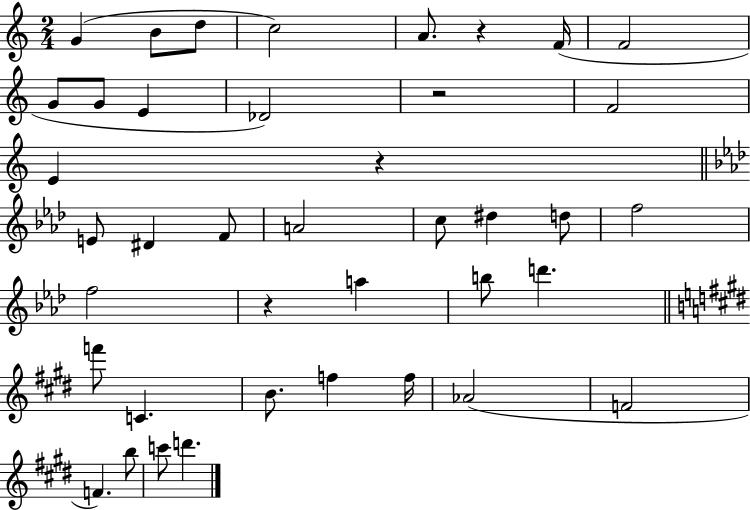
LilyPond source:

{
  \clef treble
  \numericTimeSignature
  \time 2/4
  \key c \major
  g'4( b'8 d''8 | c''2) | a'8. r4 f'16( | f'2 | \break g'8 g'8 e'4 | des'2) | r2 | f'2 | \break e'4 r4 | \bar "||" \break \key aes \major e'8 dis'4 f'8 | a'2 | c''8 dis''4 d''8 | f''2 | \break f''2 | r4 a''4 | b''8 d'''4. | \bar "||" \break \key e \major f'''8 c'4. | b'8. f''4 f''16 | aes'2( | f'2 | \break f'4.) b''8 | c'''8 d'''4. | \bar "|."
}